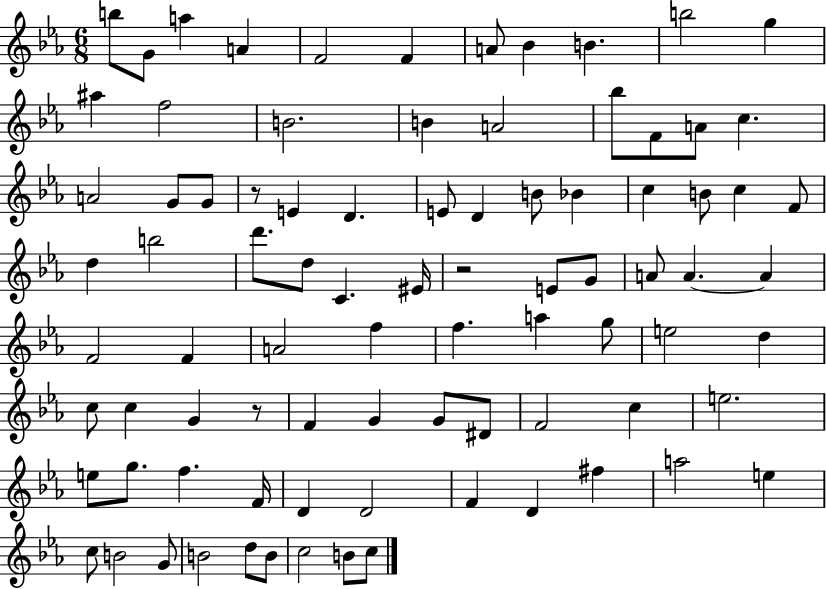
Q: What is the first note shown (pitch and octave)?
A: B5